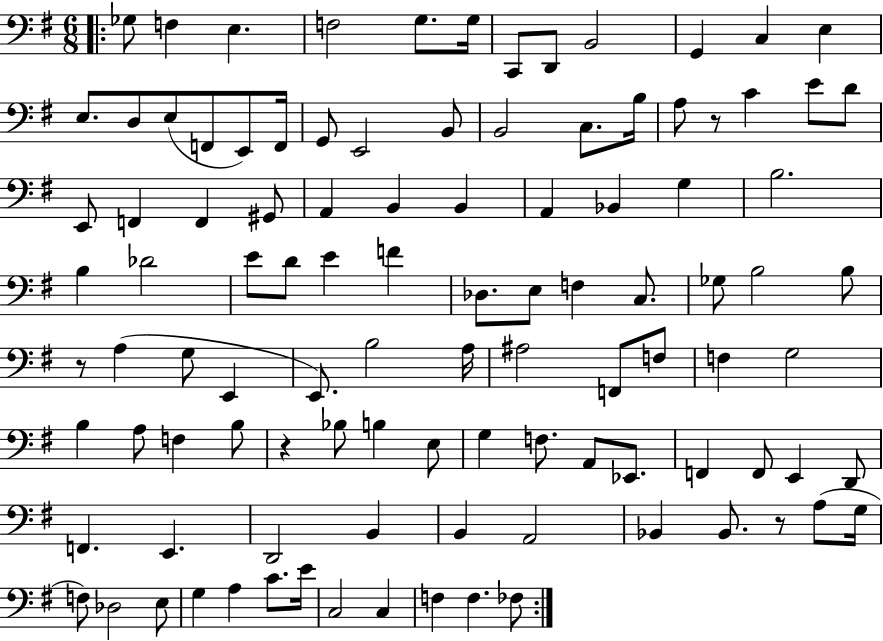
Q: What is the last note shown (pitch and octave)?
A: Fb3